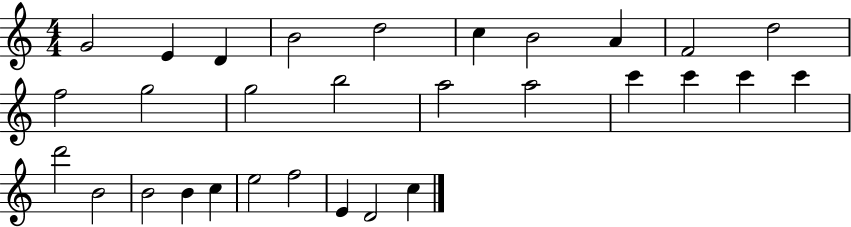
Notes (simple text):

G4/h E4/q D4/q B4/h D5/h C5/q B4/h A4/q F4/h D5/h F5/h G5/h G5/h B5/h A5/h A5/h C6/q C6/q C6/q C6/q D6/h B4/h B4/h B4/q C5/q E5/h F5/h E4/q D4/h C5/q